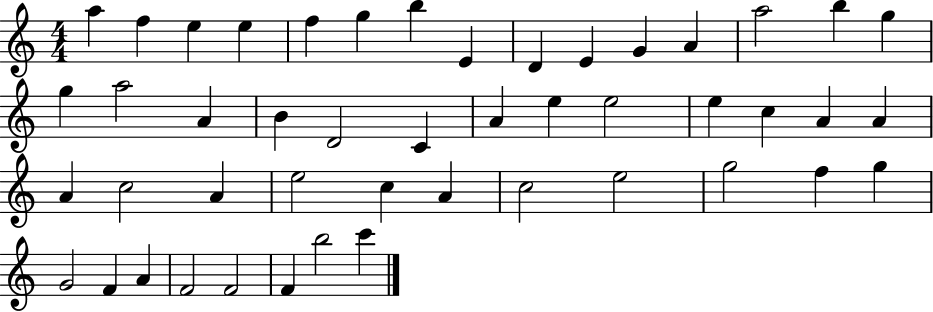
X:1
T:
M:4/4
L:1/8
K:C
a2 f2 e2 e2 | f2 g2 b2 E2 | D2 E2 G2 A2 | a4 b2 g2 |
g2 a4 A2 | B2 D4 C2 | A2 e2 e4 | e2 c2 A2 A2 |
A2 c4 A2 | e4 c2 A2 | c4 e4 | g4 f2 g2 |
G4 F2 A2 | F4 F4 | F2 b4 c'2 |]